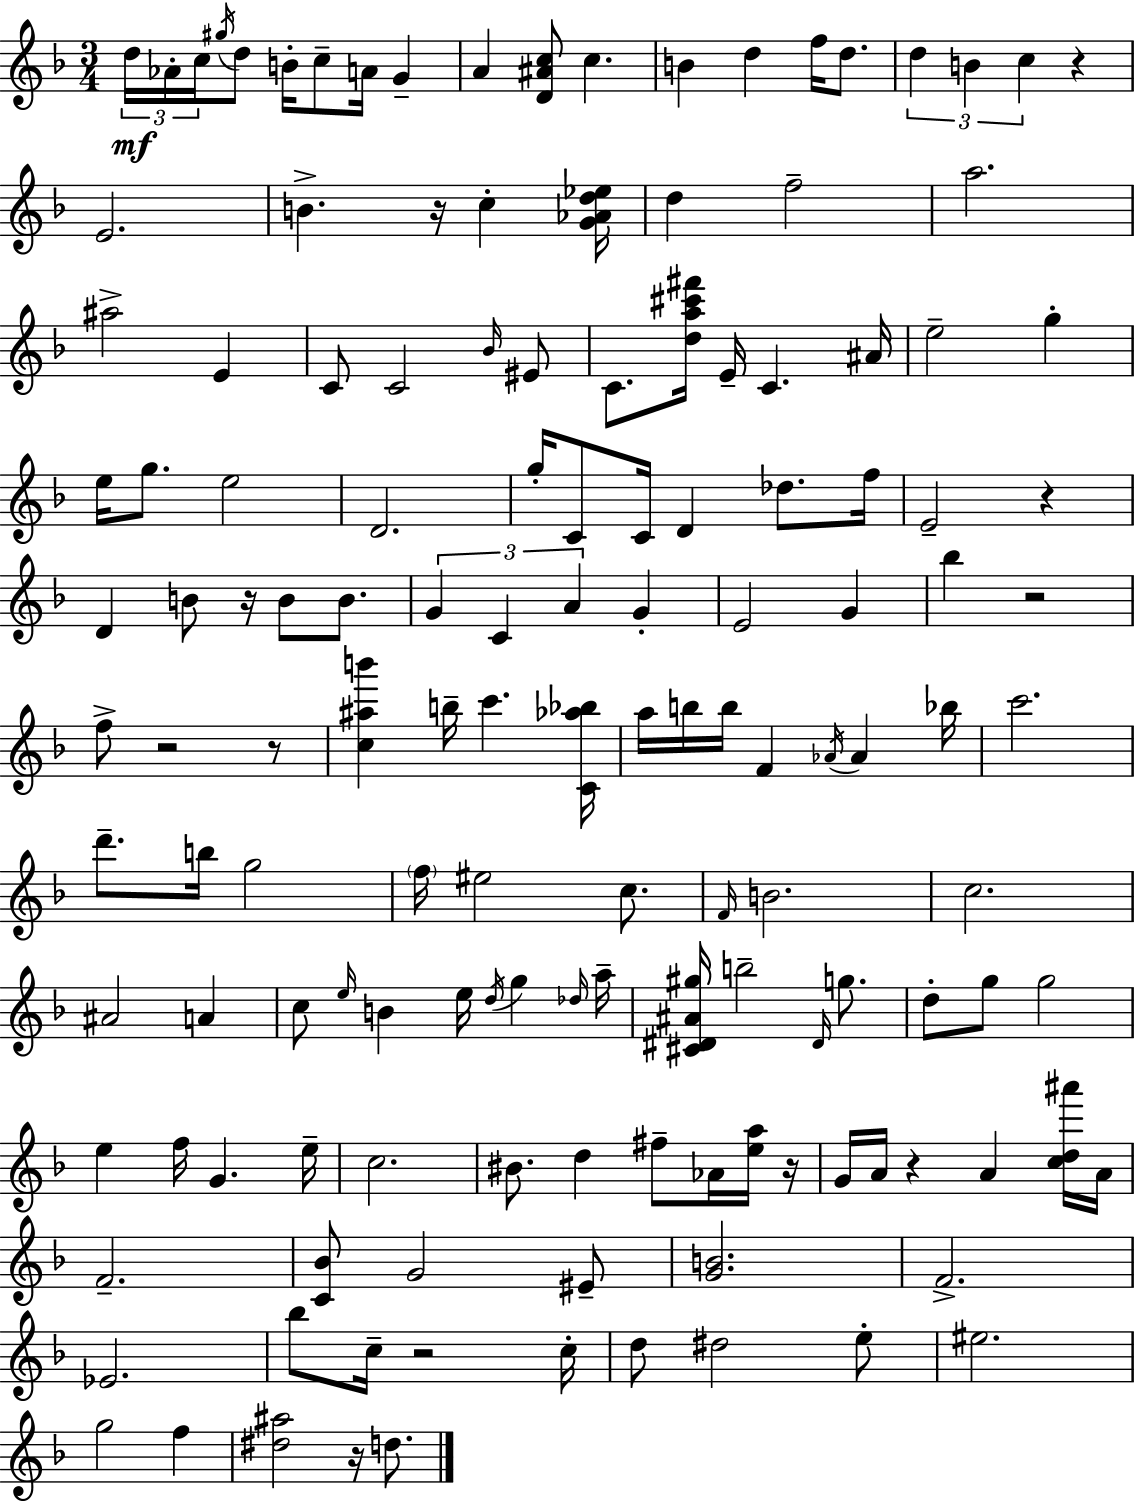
3(D5/s Ab4/s C5/s) {G#5/s} D5/e B4/s C5/e A4/s G4/q A4/q [D4,A#4,C5]/e C5/q. B4/q D5/q F5/s D5/e. 3(D5/q B4/q C5/q) R/q E4/h. B4/q. R/s C5/q [G4,Ab4,D5,Eb5]/s D5/q F5/h A5/h. A#5/h E4/q C4/e C4/h {Bb4/s} E#4/e C4/e. [D5,A5,C#6,F#6]/s E4/s C4/q. A#4/s E5/h G5/q E5/s G5/e. E5/h D4/h. G5/s C4/e C4/s D4/q Db5/e. F5/s E4/h R/q D4/q B4/e R/s B4/e B4/e. 3(G4/q C4/q A4/q) G4/q E4/h G4/q Bb5/q R/h F5/e R/h R/e [C5,A#5,B6]/q B5/s C6/q. [C4,Ab5,Bb5]/s A5/s B5/s B5/s F4/q {Ab4/s} Ab4/q Bb5/s C6/h. D6/e. B5/s G5/h F5/s E#5/h C5/e. {F4/s} B4/h. C5/h. A#4/h A4/q C5/e {E5/s} B4/q E5/s {D5/s} G5/q {Db5/s} A5/s [C#4,D#4,A#4,G#5]/s B5/h {D#4/s} G5/e. D5/e G5/e G5/h E5/q F5/s G4/q. E5/s C5/h. B#4/e. D5/q F#5/e Ab4/s [E5,A5]/s R/s G4/s A4/s R/q A4/q [C5,D5,A#6]/s A4/s F4/h. [C4,Bb4]/e G4/h E#4/e [G4,B4]/h. F4/h. Eb4/h. Bb5/e C5/s R/h C5/s D5/e D#5/h E5/e E#5/h. G5/h F5/q [D#5,A#5]/h R/s D5/e.